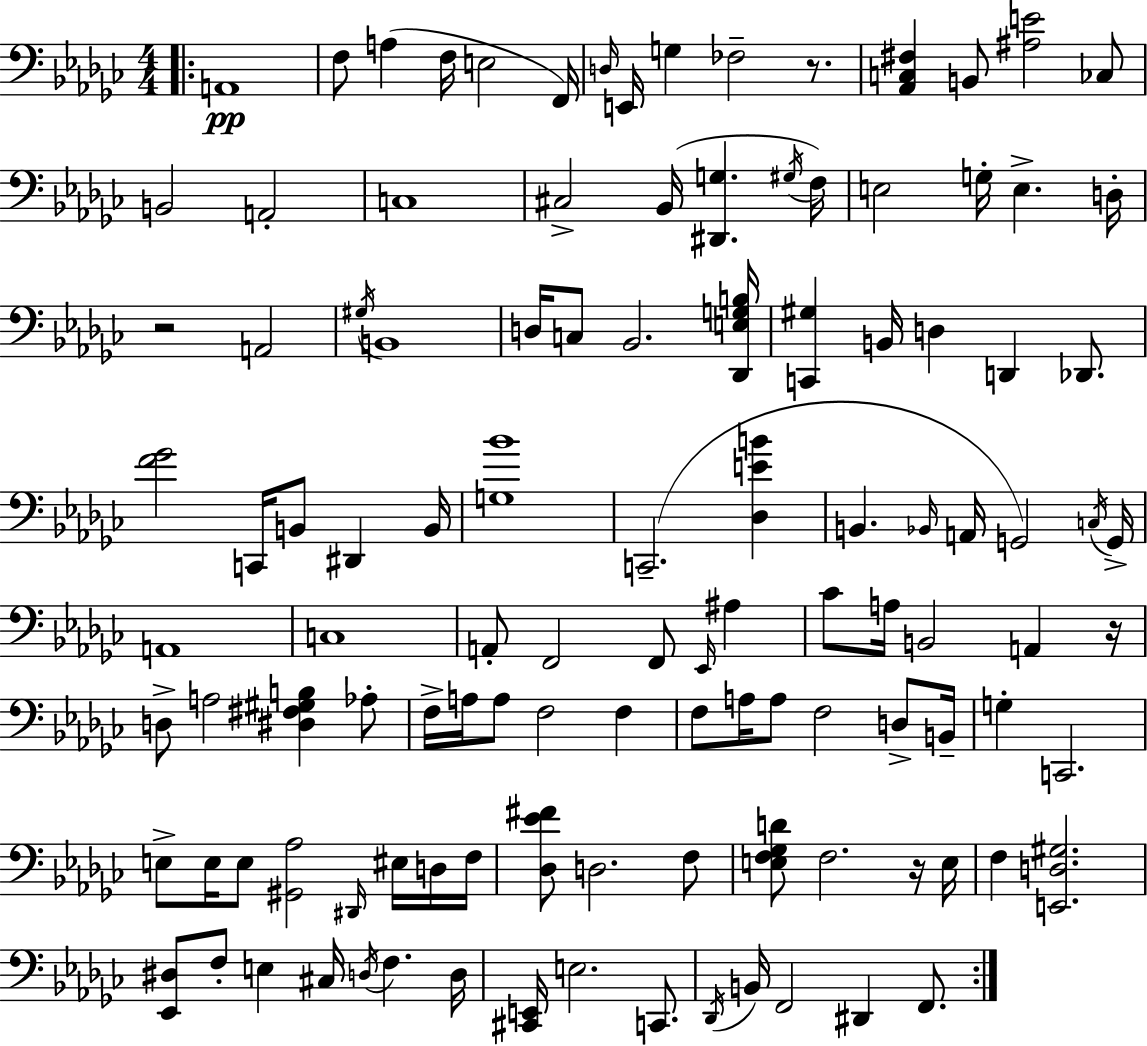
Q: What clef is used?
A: bass